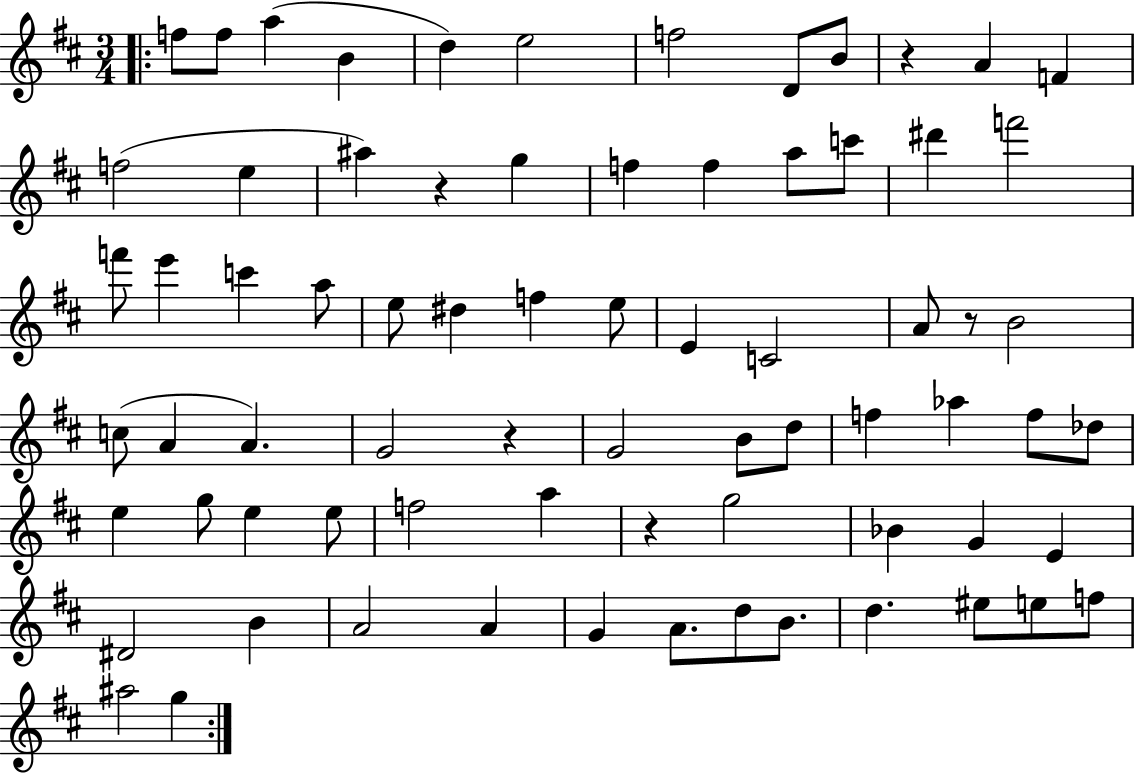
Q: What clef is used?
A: treble